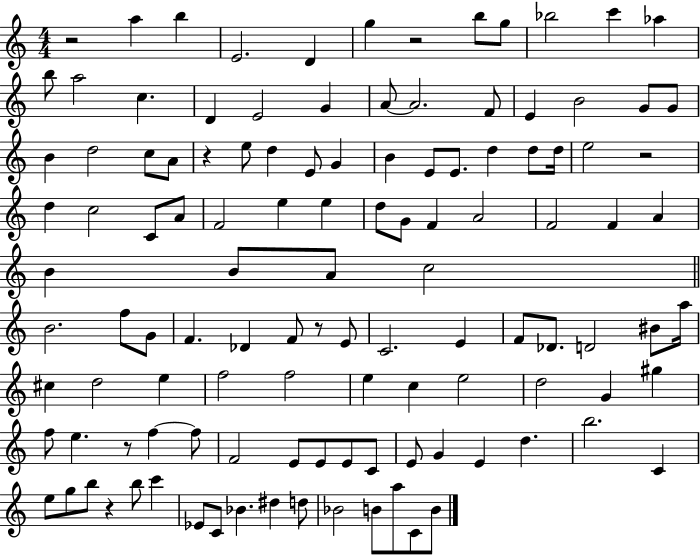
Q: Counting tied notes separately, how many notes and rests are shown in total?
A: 118